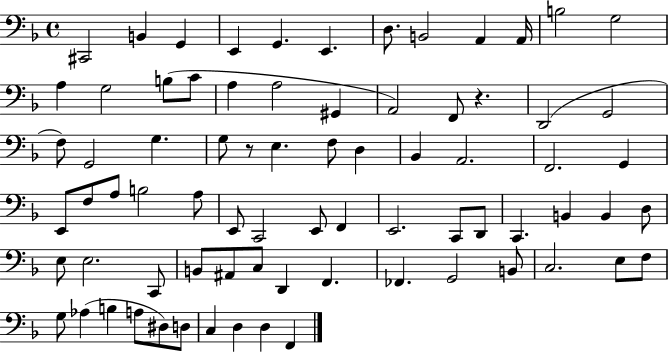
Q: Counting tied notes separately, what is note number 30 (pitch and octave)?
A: D3